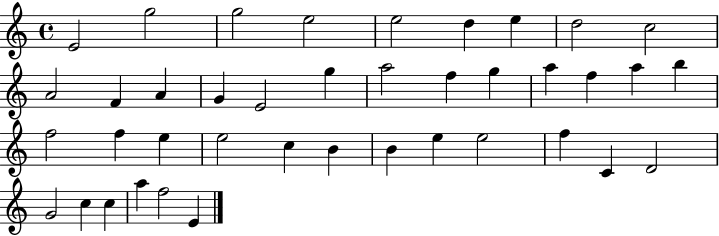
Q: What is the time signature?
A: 4/4